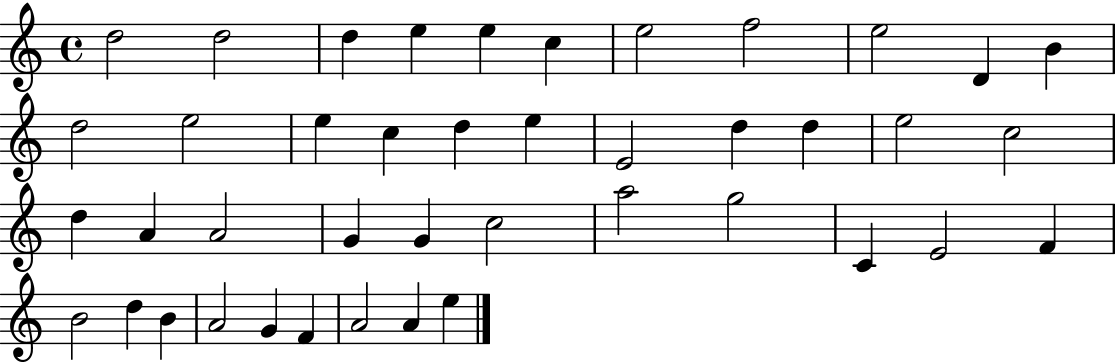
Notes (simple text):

D5/h D5/h D5/q E5/q E5/q C5/q E5/h F5/h E5/h D4/q B4/q D5/h E5/h E5/q C5/q D5/q E5/q E4/h D5/q D5/q E5/h C5/h D5/q A4/q A4/h G4/q G4/q C5/h A5/h G5/h C4/q E4/h F4/q B4/h D5/q B4/q A4/h G4/q F4/q A4/h A4/q E5/q